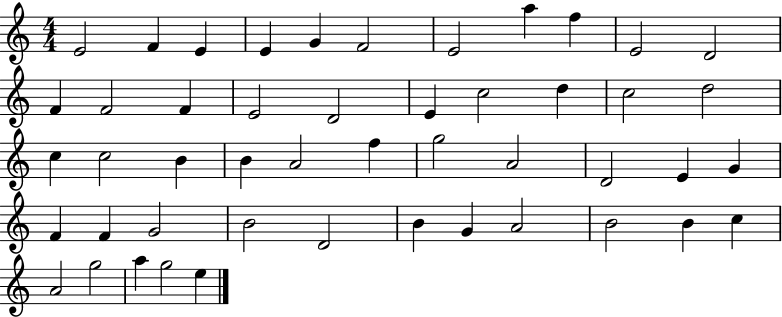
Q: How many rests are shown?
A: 0